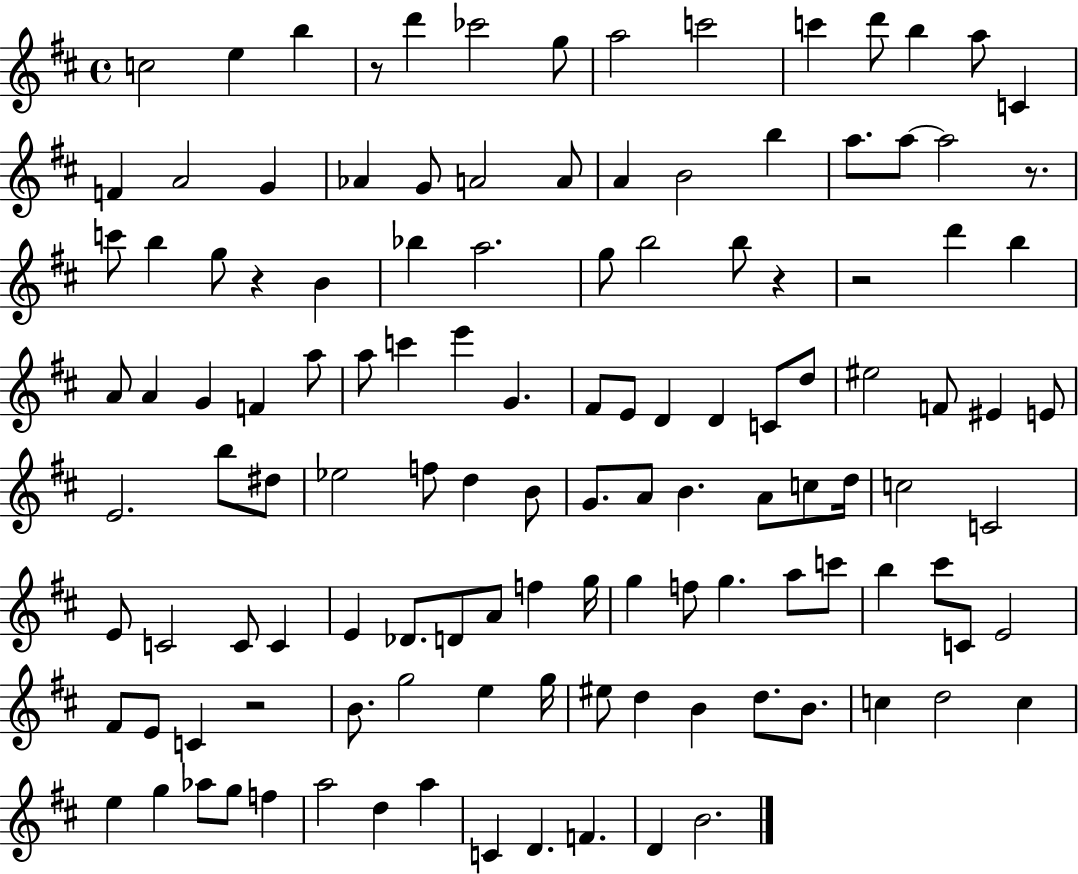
{
  \clef treble
  \time 4/4
  \defaultTimeSignature
  \key d \major
  c''2 e''4 b''4 | r8 d'''4 ces'''2 g''8 | a''2 c'''2 | c'''4 d'''8 b''4 a''8 c'4 | \break f'4 a'2 g'4 | aes'4 g'8 a'2 a'8 | a'4 b'2 b''4 | a''8. a''8~ a''2 r8. | \break c'''8 b''4 g''8 r4 b'4 | bes''4 a''2. | g''8 b''2 b''8 r4 | r2 d'''4 b''4 | \break a'8 a'4 g'4 f'4 a''8 | a''8 c'''4 e'''4 g'4. | fis'8 e'8 d'4 d'4 c'8 d''8 | eis''2 f'8 eis'4 e'8 | \break e'2. b''8 dis''8 | ees''2 f''8 d''4 b'8 | g'8. a'8 b'4. a'8 c''8 d''16 | c''2 c'2 | \break e'8 c'2 c'8 c'4 | e'4 des'8. d'8 a'8 f''4 g''16 | g''4 f''8 g''4. a''8 c'''8 | b''4 cis'''8 c'8 e'2 | \break fis'8 e'8 c'4 r2 | b'8. g''2 e''4 g''16 | eis''8 d''4 b'4 d''8. b'8. | c''4 d''2 c''4 | \break e''4 g''4 aes''8 g''8 f''4 | a''2 d''4 a''4 | c'4 d'4. f'4. | d'4 b'2. | \break \bar "|."
}